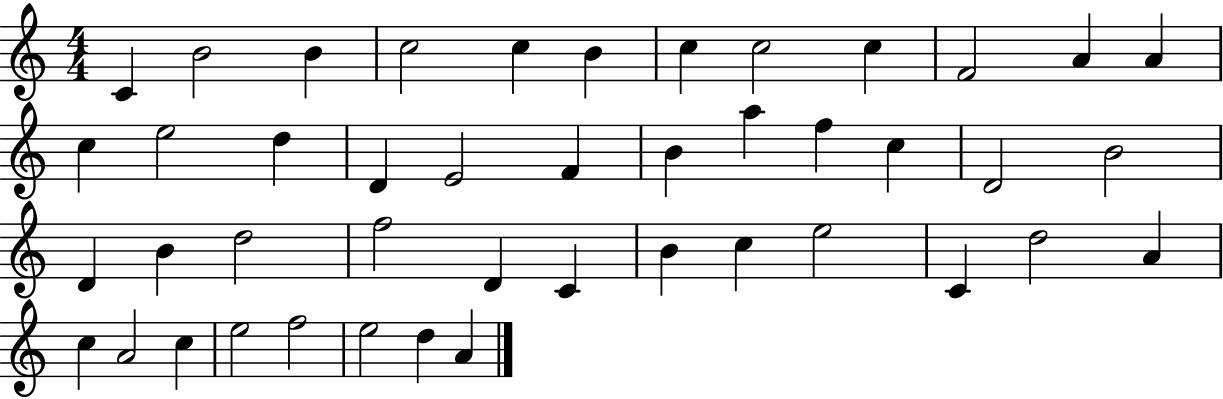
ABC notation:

X:1
T:
M:4/4
L:1/8
K:C
C2 B4 B2 | c4 c2 B2 | c2 c4 c2 | F4 A2 A2 |
c2 e4 d2 | D2 E4 F2 | B2 a2 f2 c2 | D4 B4 |
D2 B2 d4 | f4 D2 C2 | B2 c2 e4 | C2 d4 A2 |
c2 A4 c2 | e4 f4 | e4 d2 A2 |]